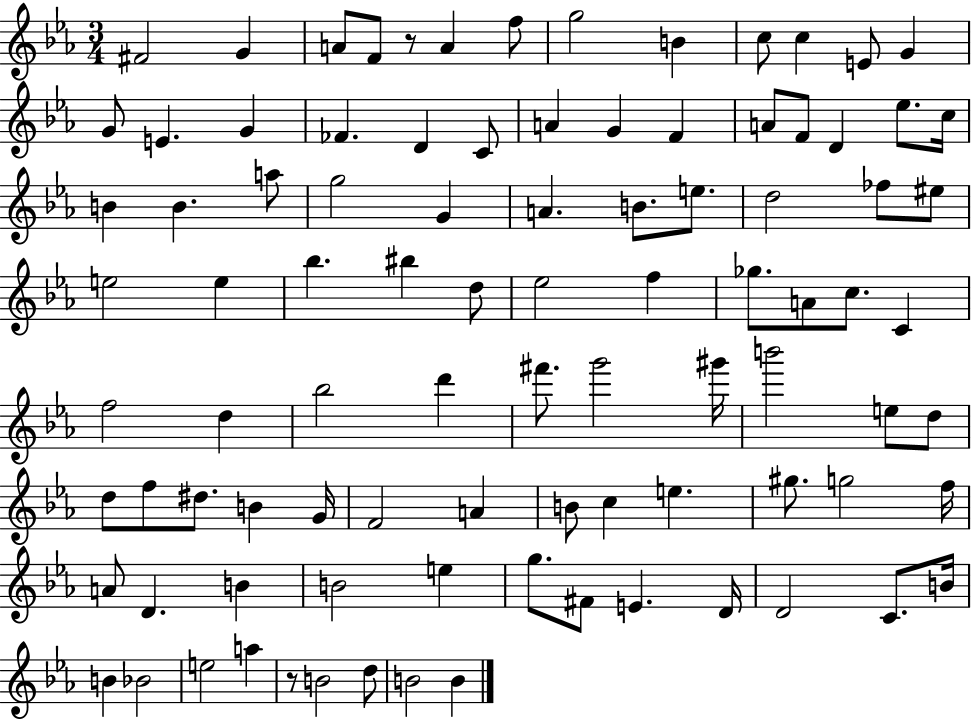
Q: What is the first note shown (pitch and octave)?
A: F#4